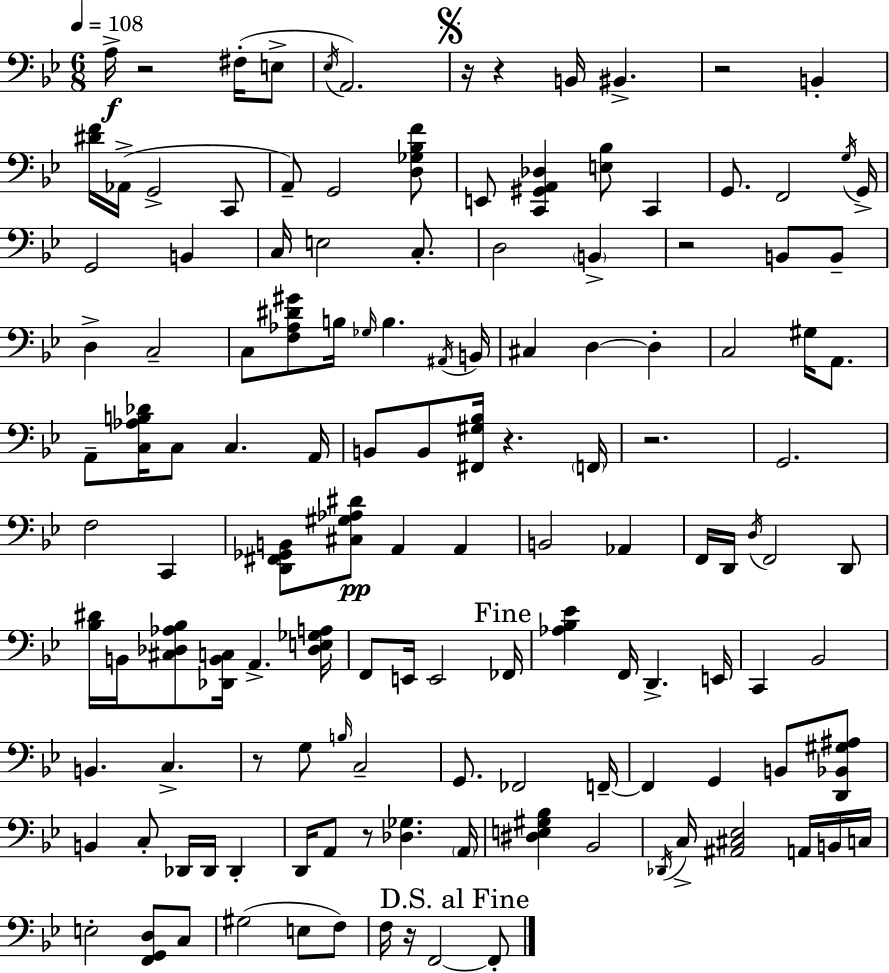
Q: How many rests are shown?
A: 10